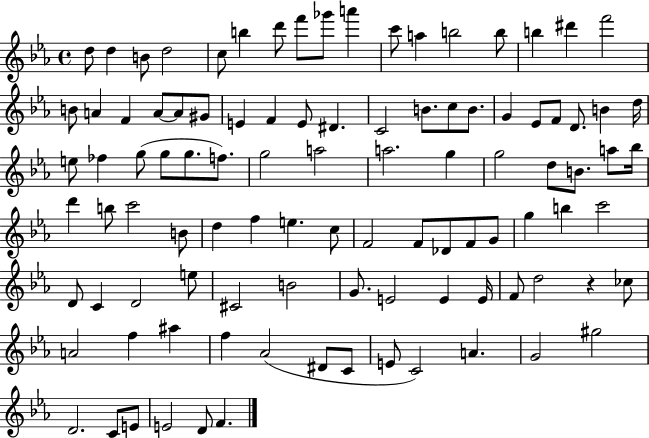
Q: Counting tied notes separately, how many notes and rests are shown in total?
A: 100